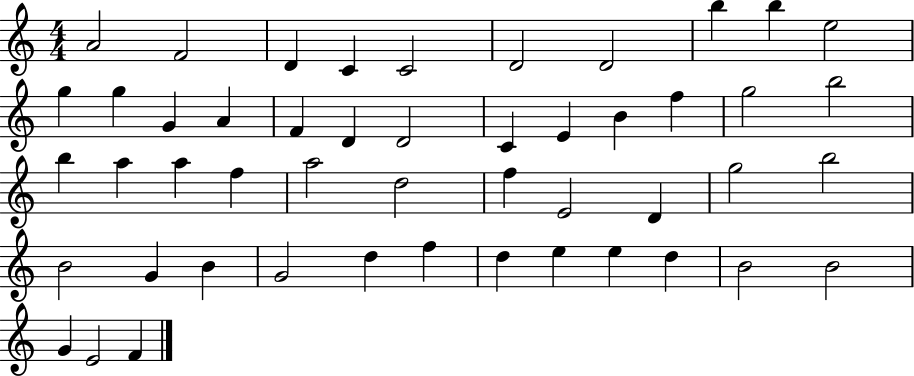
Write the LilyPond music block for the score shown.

{
  \clef treble
  \numericTimeSignature
  \time 4/4
  \key c \major
  a'2 f'2 | d'4 c'4 c'2 | d'2 d'2 | b''4 b''4 e''2 | \break g''4 g''4 g'4 a'4 | f'4 d'4 d'2 | c'4 e'4 b'4 f''4 | g''2 b''2 | \break b''4 a''4 a''4 f''4 | a''2 d''2 | f''4 e'2 d'4 | g''2 b''2 | \break b'2 g'4 b'4 | g'2 d''4 f''4 | d''4 e''4 e''4 d''4 | b'2 b'2 | \break g'4 e'2 f'4 | \bar "|."
}